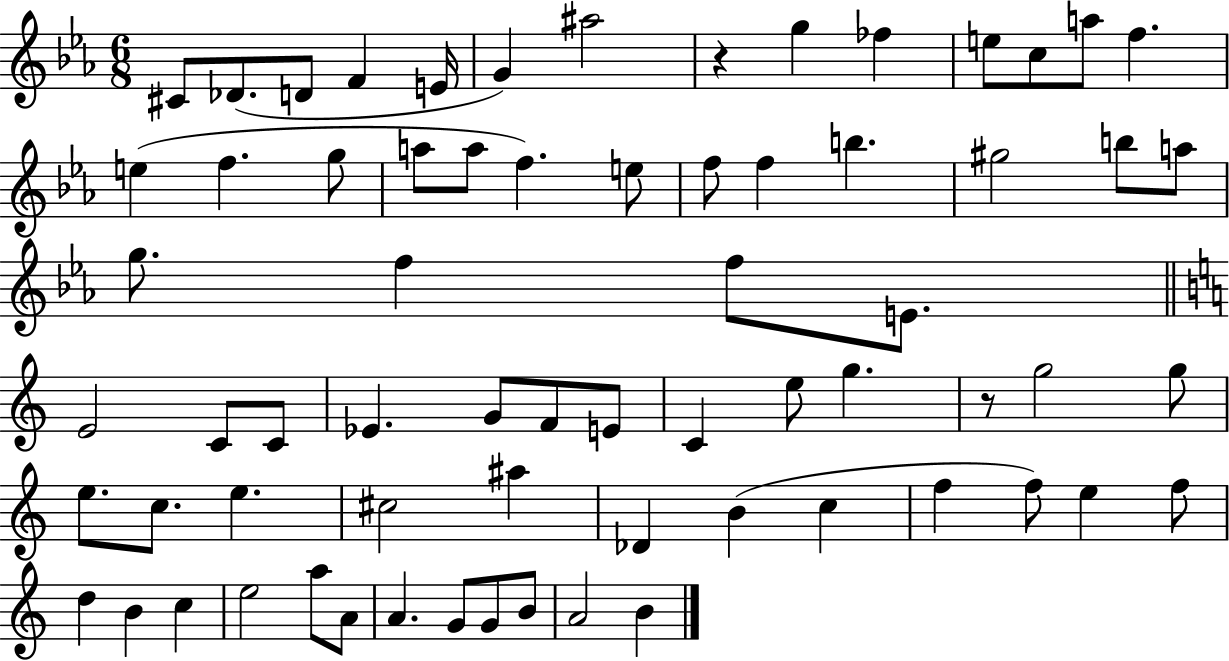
X:1
T:
M:6/8
L:1/8
K:Eb
^C (_D3/2 =D F2 =E/2 | G2) ^a4 | z2 g2 _f2 | =e c =a f3 |
(=e2 f3 g | =a =a f3) =e | f f2 =b3 | ^g4 =b =a |
g3/2 f2 f =E3/2 ||
K:C
E4 C C | _E3 G F =E | C2 e g3 | z g4 g |
e3/2 c3/2 e3 | ^c4 ^a2 | _D2 (B2 c2 | f2 f) e2 f |
d2 B2 c2 | e4 a A | A3 G G B | A4 B2 |]